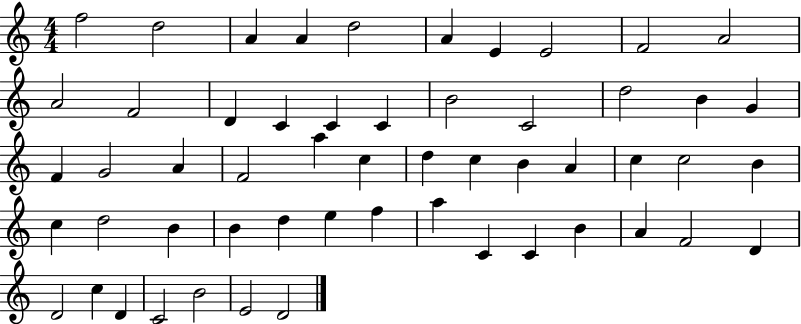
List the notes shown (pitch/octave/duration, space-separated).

F5/h D5/h A4/q A4/q D5/h A4/q E4/q E4/h F4/h A4/h A4/h F4/h D4/q C4/q C4/q C4/q B4/h C4/h D5/h B4/q G4/q F4/q G4/h A4/q F4/h A5/q C5/q D5/q C5/q B4/q A4/q C5/q C5/h B4/q C5/q D5/h B4/q B4/q D5/q E5/q F5/q A5/q C4/q C4/q B4/q A4/q F4/h D4/q D4/h C5/q D4/q C4/h B4/h E4/h D4/h